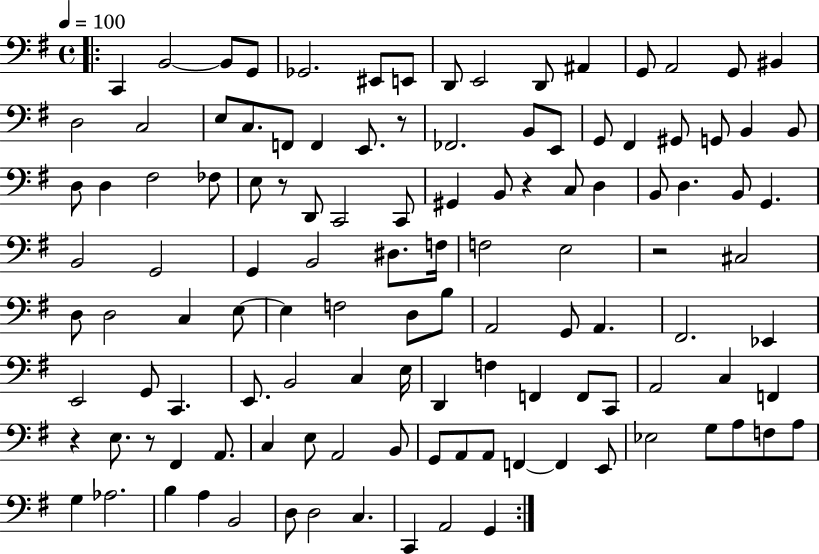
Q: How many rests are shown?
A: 6